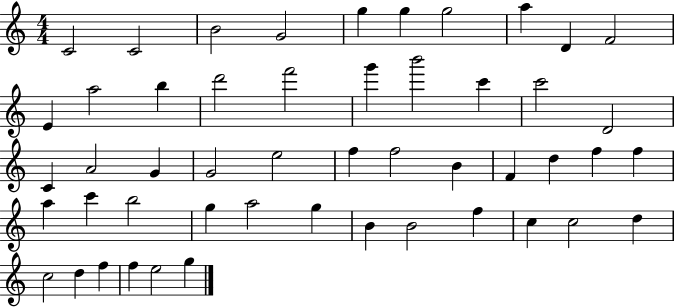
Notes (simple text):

C4/h C4/h B4/h G4/h G5/q G5/q G5/h A5/q D4/q F4/h E4/q A5/h B5/q D6/h F6/h G6/q B6/h C6/q C6/h D4/h C4/q A4/h G4/q G4/h E5/h F5/q F5/h B4/q F4/q D5/q F5/q F5/q A5/q C6/q B5/h G5/q A5/h G5/q B4/q B4/h F5/q C5/q C5/h D5/q C5/h D5/q F5/q F5/q E5/h G5/q